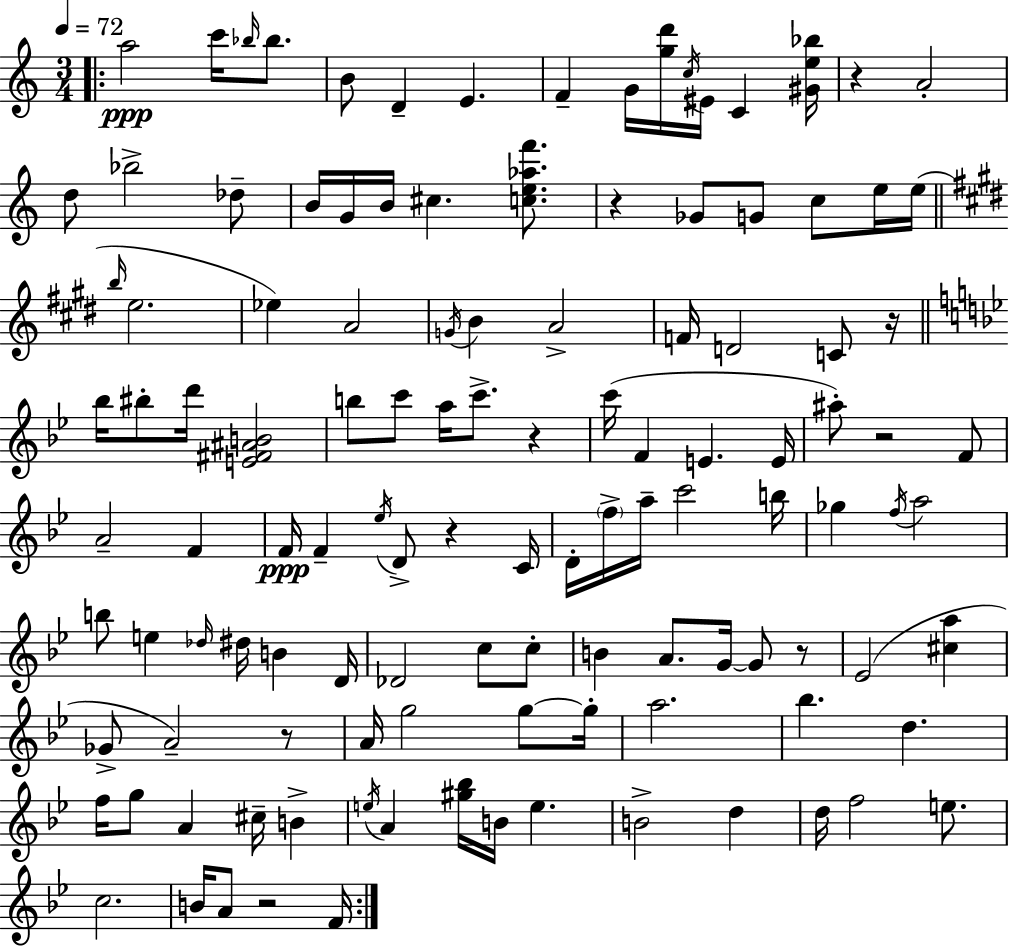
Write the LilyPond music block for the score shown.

{
  \clef treble
  \numericTimeSignature
  \time 3/4
  \key a \minor
  \tempo 4 = 72
  \repeat volta 2 { \bar ".|:" a''2\ppp c'''16 \grace { bes''16 } bes''8. | b'8 d'4-- e'4. | f'4-- g'16 <g'' d'''>16 \acciaccatura { c''16 } eis'16 c'4 <gis' e'' bes''>16 | r4 a'2-. | \break d''8 bes''2-> des''8-- | b'16 g'16 b'16 cis''4. <c'' e'' aes'' f'''>8. | r4 ges'8 g'8 c''8 e''16 e''16( | \bar "||" \break \key e \major \grace { b''16 } e''2. | ees''4) a'2 | \acciaccatura { g'16 } b'4 a'2-> | f'16 d'2 c'8 r16 | \break \bar "||" \break \key g \minor bes''16 bis''8-. d'''16 <e' fis' ais' b'>2 | b''8 c'''8 a''16 c'''8.-> r4 | c'''16( f'4 e'4. e'16 | ais''8-.) r2 f'8 | \break a'2-- f'4 | f'16\ppp f'4-- \acciaccatura { ees''16 } d'8-> r4 c'16 | d'16-. \parenthesize f''16-> a''16-- c'''2 b''16 | ges''4 \acciaccatura { f''16 } a''2 | \break b''8 e''4 \grace { des''16 } dis''16 b'4 d'16 | des'2 c''8 c''8-. | b'4 a'8. g'16~ g'8 r8 | ees'2( <cis'' a''>4 | \break ges'8-> a'2--) r8 | a'16 g''2 g''8~ g''16-. | a''2. | bes''4. d''4. | \break f''16 g''8 a'4 cis''16-- b'4-> | \acciaccatura { e''16 } a'4 <gis'' bes''>16 b'16 e''4. | b'2-> d''4 | d''16 f''2 e''8. | \break c''2. | b'16 a'8 r2 f'16 | }
}